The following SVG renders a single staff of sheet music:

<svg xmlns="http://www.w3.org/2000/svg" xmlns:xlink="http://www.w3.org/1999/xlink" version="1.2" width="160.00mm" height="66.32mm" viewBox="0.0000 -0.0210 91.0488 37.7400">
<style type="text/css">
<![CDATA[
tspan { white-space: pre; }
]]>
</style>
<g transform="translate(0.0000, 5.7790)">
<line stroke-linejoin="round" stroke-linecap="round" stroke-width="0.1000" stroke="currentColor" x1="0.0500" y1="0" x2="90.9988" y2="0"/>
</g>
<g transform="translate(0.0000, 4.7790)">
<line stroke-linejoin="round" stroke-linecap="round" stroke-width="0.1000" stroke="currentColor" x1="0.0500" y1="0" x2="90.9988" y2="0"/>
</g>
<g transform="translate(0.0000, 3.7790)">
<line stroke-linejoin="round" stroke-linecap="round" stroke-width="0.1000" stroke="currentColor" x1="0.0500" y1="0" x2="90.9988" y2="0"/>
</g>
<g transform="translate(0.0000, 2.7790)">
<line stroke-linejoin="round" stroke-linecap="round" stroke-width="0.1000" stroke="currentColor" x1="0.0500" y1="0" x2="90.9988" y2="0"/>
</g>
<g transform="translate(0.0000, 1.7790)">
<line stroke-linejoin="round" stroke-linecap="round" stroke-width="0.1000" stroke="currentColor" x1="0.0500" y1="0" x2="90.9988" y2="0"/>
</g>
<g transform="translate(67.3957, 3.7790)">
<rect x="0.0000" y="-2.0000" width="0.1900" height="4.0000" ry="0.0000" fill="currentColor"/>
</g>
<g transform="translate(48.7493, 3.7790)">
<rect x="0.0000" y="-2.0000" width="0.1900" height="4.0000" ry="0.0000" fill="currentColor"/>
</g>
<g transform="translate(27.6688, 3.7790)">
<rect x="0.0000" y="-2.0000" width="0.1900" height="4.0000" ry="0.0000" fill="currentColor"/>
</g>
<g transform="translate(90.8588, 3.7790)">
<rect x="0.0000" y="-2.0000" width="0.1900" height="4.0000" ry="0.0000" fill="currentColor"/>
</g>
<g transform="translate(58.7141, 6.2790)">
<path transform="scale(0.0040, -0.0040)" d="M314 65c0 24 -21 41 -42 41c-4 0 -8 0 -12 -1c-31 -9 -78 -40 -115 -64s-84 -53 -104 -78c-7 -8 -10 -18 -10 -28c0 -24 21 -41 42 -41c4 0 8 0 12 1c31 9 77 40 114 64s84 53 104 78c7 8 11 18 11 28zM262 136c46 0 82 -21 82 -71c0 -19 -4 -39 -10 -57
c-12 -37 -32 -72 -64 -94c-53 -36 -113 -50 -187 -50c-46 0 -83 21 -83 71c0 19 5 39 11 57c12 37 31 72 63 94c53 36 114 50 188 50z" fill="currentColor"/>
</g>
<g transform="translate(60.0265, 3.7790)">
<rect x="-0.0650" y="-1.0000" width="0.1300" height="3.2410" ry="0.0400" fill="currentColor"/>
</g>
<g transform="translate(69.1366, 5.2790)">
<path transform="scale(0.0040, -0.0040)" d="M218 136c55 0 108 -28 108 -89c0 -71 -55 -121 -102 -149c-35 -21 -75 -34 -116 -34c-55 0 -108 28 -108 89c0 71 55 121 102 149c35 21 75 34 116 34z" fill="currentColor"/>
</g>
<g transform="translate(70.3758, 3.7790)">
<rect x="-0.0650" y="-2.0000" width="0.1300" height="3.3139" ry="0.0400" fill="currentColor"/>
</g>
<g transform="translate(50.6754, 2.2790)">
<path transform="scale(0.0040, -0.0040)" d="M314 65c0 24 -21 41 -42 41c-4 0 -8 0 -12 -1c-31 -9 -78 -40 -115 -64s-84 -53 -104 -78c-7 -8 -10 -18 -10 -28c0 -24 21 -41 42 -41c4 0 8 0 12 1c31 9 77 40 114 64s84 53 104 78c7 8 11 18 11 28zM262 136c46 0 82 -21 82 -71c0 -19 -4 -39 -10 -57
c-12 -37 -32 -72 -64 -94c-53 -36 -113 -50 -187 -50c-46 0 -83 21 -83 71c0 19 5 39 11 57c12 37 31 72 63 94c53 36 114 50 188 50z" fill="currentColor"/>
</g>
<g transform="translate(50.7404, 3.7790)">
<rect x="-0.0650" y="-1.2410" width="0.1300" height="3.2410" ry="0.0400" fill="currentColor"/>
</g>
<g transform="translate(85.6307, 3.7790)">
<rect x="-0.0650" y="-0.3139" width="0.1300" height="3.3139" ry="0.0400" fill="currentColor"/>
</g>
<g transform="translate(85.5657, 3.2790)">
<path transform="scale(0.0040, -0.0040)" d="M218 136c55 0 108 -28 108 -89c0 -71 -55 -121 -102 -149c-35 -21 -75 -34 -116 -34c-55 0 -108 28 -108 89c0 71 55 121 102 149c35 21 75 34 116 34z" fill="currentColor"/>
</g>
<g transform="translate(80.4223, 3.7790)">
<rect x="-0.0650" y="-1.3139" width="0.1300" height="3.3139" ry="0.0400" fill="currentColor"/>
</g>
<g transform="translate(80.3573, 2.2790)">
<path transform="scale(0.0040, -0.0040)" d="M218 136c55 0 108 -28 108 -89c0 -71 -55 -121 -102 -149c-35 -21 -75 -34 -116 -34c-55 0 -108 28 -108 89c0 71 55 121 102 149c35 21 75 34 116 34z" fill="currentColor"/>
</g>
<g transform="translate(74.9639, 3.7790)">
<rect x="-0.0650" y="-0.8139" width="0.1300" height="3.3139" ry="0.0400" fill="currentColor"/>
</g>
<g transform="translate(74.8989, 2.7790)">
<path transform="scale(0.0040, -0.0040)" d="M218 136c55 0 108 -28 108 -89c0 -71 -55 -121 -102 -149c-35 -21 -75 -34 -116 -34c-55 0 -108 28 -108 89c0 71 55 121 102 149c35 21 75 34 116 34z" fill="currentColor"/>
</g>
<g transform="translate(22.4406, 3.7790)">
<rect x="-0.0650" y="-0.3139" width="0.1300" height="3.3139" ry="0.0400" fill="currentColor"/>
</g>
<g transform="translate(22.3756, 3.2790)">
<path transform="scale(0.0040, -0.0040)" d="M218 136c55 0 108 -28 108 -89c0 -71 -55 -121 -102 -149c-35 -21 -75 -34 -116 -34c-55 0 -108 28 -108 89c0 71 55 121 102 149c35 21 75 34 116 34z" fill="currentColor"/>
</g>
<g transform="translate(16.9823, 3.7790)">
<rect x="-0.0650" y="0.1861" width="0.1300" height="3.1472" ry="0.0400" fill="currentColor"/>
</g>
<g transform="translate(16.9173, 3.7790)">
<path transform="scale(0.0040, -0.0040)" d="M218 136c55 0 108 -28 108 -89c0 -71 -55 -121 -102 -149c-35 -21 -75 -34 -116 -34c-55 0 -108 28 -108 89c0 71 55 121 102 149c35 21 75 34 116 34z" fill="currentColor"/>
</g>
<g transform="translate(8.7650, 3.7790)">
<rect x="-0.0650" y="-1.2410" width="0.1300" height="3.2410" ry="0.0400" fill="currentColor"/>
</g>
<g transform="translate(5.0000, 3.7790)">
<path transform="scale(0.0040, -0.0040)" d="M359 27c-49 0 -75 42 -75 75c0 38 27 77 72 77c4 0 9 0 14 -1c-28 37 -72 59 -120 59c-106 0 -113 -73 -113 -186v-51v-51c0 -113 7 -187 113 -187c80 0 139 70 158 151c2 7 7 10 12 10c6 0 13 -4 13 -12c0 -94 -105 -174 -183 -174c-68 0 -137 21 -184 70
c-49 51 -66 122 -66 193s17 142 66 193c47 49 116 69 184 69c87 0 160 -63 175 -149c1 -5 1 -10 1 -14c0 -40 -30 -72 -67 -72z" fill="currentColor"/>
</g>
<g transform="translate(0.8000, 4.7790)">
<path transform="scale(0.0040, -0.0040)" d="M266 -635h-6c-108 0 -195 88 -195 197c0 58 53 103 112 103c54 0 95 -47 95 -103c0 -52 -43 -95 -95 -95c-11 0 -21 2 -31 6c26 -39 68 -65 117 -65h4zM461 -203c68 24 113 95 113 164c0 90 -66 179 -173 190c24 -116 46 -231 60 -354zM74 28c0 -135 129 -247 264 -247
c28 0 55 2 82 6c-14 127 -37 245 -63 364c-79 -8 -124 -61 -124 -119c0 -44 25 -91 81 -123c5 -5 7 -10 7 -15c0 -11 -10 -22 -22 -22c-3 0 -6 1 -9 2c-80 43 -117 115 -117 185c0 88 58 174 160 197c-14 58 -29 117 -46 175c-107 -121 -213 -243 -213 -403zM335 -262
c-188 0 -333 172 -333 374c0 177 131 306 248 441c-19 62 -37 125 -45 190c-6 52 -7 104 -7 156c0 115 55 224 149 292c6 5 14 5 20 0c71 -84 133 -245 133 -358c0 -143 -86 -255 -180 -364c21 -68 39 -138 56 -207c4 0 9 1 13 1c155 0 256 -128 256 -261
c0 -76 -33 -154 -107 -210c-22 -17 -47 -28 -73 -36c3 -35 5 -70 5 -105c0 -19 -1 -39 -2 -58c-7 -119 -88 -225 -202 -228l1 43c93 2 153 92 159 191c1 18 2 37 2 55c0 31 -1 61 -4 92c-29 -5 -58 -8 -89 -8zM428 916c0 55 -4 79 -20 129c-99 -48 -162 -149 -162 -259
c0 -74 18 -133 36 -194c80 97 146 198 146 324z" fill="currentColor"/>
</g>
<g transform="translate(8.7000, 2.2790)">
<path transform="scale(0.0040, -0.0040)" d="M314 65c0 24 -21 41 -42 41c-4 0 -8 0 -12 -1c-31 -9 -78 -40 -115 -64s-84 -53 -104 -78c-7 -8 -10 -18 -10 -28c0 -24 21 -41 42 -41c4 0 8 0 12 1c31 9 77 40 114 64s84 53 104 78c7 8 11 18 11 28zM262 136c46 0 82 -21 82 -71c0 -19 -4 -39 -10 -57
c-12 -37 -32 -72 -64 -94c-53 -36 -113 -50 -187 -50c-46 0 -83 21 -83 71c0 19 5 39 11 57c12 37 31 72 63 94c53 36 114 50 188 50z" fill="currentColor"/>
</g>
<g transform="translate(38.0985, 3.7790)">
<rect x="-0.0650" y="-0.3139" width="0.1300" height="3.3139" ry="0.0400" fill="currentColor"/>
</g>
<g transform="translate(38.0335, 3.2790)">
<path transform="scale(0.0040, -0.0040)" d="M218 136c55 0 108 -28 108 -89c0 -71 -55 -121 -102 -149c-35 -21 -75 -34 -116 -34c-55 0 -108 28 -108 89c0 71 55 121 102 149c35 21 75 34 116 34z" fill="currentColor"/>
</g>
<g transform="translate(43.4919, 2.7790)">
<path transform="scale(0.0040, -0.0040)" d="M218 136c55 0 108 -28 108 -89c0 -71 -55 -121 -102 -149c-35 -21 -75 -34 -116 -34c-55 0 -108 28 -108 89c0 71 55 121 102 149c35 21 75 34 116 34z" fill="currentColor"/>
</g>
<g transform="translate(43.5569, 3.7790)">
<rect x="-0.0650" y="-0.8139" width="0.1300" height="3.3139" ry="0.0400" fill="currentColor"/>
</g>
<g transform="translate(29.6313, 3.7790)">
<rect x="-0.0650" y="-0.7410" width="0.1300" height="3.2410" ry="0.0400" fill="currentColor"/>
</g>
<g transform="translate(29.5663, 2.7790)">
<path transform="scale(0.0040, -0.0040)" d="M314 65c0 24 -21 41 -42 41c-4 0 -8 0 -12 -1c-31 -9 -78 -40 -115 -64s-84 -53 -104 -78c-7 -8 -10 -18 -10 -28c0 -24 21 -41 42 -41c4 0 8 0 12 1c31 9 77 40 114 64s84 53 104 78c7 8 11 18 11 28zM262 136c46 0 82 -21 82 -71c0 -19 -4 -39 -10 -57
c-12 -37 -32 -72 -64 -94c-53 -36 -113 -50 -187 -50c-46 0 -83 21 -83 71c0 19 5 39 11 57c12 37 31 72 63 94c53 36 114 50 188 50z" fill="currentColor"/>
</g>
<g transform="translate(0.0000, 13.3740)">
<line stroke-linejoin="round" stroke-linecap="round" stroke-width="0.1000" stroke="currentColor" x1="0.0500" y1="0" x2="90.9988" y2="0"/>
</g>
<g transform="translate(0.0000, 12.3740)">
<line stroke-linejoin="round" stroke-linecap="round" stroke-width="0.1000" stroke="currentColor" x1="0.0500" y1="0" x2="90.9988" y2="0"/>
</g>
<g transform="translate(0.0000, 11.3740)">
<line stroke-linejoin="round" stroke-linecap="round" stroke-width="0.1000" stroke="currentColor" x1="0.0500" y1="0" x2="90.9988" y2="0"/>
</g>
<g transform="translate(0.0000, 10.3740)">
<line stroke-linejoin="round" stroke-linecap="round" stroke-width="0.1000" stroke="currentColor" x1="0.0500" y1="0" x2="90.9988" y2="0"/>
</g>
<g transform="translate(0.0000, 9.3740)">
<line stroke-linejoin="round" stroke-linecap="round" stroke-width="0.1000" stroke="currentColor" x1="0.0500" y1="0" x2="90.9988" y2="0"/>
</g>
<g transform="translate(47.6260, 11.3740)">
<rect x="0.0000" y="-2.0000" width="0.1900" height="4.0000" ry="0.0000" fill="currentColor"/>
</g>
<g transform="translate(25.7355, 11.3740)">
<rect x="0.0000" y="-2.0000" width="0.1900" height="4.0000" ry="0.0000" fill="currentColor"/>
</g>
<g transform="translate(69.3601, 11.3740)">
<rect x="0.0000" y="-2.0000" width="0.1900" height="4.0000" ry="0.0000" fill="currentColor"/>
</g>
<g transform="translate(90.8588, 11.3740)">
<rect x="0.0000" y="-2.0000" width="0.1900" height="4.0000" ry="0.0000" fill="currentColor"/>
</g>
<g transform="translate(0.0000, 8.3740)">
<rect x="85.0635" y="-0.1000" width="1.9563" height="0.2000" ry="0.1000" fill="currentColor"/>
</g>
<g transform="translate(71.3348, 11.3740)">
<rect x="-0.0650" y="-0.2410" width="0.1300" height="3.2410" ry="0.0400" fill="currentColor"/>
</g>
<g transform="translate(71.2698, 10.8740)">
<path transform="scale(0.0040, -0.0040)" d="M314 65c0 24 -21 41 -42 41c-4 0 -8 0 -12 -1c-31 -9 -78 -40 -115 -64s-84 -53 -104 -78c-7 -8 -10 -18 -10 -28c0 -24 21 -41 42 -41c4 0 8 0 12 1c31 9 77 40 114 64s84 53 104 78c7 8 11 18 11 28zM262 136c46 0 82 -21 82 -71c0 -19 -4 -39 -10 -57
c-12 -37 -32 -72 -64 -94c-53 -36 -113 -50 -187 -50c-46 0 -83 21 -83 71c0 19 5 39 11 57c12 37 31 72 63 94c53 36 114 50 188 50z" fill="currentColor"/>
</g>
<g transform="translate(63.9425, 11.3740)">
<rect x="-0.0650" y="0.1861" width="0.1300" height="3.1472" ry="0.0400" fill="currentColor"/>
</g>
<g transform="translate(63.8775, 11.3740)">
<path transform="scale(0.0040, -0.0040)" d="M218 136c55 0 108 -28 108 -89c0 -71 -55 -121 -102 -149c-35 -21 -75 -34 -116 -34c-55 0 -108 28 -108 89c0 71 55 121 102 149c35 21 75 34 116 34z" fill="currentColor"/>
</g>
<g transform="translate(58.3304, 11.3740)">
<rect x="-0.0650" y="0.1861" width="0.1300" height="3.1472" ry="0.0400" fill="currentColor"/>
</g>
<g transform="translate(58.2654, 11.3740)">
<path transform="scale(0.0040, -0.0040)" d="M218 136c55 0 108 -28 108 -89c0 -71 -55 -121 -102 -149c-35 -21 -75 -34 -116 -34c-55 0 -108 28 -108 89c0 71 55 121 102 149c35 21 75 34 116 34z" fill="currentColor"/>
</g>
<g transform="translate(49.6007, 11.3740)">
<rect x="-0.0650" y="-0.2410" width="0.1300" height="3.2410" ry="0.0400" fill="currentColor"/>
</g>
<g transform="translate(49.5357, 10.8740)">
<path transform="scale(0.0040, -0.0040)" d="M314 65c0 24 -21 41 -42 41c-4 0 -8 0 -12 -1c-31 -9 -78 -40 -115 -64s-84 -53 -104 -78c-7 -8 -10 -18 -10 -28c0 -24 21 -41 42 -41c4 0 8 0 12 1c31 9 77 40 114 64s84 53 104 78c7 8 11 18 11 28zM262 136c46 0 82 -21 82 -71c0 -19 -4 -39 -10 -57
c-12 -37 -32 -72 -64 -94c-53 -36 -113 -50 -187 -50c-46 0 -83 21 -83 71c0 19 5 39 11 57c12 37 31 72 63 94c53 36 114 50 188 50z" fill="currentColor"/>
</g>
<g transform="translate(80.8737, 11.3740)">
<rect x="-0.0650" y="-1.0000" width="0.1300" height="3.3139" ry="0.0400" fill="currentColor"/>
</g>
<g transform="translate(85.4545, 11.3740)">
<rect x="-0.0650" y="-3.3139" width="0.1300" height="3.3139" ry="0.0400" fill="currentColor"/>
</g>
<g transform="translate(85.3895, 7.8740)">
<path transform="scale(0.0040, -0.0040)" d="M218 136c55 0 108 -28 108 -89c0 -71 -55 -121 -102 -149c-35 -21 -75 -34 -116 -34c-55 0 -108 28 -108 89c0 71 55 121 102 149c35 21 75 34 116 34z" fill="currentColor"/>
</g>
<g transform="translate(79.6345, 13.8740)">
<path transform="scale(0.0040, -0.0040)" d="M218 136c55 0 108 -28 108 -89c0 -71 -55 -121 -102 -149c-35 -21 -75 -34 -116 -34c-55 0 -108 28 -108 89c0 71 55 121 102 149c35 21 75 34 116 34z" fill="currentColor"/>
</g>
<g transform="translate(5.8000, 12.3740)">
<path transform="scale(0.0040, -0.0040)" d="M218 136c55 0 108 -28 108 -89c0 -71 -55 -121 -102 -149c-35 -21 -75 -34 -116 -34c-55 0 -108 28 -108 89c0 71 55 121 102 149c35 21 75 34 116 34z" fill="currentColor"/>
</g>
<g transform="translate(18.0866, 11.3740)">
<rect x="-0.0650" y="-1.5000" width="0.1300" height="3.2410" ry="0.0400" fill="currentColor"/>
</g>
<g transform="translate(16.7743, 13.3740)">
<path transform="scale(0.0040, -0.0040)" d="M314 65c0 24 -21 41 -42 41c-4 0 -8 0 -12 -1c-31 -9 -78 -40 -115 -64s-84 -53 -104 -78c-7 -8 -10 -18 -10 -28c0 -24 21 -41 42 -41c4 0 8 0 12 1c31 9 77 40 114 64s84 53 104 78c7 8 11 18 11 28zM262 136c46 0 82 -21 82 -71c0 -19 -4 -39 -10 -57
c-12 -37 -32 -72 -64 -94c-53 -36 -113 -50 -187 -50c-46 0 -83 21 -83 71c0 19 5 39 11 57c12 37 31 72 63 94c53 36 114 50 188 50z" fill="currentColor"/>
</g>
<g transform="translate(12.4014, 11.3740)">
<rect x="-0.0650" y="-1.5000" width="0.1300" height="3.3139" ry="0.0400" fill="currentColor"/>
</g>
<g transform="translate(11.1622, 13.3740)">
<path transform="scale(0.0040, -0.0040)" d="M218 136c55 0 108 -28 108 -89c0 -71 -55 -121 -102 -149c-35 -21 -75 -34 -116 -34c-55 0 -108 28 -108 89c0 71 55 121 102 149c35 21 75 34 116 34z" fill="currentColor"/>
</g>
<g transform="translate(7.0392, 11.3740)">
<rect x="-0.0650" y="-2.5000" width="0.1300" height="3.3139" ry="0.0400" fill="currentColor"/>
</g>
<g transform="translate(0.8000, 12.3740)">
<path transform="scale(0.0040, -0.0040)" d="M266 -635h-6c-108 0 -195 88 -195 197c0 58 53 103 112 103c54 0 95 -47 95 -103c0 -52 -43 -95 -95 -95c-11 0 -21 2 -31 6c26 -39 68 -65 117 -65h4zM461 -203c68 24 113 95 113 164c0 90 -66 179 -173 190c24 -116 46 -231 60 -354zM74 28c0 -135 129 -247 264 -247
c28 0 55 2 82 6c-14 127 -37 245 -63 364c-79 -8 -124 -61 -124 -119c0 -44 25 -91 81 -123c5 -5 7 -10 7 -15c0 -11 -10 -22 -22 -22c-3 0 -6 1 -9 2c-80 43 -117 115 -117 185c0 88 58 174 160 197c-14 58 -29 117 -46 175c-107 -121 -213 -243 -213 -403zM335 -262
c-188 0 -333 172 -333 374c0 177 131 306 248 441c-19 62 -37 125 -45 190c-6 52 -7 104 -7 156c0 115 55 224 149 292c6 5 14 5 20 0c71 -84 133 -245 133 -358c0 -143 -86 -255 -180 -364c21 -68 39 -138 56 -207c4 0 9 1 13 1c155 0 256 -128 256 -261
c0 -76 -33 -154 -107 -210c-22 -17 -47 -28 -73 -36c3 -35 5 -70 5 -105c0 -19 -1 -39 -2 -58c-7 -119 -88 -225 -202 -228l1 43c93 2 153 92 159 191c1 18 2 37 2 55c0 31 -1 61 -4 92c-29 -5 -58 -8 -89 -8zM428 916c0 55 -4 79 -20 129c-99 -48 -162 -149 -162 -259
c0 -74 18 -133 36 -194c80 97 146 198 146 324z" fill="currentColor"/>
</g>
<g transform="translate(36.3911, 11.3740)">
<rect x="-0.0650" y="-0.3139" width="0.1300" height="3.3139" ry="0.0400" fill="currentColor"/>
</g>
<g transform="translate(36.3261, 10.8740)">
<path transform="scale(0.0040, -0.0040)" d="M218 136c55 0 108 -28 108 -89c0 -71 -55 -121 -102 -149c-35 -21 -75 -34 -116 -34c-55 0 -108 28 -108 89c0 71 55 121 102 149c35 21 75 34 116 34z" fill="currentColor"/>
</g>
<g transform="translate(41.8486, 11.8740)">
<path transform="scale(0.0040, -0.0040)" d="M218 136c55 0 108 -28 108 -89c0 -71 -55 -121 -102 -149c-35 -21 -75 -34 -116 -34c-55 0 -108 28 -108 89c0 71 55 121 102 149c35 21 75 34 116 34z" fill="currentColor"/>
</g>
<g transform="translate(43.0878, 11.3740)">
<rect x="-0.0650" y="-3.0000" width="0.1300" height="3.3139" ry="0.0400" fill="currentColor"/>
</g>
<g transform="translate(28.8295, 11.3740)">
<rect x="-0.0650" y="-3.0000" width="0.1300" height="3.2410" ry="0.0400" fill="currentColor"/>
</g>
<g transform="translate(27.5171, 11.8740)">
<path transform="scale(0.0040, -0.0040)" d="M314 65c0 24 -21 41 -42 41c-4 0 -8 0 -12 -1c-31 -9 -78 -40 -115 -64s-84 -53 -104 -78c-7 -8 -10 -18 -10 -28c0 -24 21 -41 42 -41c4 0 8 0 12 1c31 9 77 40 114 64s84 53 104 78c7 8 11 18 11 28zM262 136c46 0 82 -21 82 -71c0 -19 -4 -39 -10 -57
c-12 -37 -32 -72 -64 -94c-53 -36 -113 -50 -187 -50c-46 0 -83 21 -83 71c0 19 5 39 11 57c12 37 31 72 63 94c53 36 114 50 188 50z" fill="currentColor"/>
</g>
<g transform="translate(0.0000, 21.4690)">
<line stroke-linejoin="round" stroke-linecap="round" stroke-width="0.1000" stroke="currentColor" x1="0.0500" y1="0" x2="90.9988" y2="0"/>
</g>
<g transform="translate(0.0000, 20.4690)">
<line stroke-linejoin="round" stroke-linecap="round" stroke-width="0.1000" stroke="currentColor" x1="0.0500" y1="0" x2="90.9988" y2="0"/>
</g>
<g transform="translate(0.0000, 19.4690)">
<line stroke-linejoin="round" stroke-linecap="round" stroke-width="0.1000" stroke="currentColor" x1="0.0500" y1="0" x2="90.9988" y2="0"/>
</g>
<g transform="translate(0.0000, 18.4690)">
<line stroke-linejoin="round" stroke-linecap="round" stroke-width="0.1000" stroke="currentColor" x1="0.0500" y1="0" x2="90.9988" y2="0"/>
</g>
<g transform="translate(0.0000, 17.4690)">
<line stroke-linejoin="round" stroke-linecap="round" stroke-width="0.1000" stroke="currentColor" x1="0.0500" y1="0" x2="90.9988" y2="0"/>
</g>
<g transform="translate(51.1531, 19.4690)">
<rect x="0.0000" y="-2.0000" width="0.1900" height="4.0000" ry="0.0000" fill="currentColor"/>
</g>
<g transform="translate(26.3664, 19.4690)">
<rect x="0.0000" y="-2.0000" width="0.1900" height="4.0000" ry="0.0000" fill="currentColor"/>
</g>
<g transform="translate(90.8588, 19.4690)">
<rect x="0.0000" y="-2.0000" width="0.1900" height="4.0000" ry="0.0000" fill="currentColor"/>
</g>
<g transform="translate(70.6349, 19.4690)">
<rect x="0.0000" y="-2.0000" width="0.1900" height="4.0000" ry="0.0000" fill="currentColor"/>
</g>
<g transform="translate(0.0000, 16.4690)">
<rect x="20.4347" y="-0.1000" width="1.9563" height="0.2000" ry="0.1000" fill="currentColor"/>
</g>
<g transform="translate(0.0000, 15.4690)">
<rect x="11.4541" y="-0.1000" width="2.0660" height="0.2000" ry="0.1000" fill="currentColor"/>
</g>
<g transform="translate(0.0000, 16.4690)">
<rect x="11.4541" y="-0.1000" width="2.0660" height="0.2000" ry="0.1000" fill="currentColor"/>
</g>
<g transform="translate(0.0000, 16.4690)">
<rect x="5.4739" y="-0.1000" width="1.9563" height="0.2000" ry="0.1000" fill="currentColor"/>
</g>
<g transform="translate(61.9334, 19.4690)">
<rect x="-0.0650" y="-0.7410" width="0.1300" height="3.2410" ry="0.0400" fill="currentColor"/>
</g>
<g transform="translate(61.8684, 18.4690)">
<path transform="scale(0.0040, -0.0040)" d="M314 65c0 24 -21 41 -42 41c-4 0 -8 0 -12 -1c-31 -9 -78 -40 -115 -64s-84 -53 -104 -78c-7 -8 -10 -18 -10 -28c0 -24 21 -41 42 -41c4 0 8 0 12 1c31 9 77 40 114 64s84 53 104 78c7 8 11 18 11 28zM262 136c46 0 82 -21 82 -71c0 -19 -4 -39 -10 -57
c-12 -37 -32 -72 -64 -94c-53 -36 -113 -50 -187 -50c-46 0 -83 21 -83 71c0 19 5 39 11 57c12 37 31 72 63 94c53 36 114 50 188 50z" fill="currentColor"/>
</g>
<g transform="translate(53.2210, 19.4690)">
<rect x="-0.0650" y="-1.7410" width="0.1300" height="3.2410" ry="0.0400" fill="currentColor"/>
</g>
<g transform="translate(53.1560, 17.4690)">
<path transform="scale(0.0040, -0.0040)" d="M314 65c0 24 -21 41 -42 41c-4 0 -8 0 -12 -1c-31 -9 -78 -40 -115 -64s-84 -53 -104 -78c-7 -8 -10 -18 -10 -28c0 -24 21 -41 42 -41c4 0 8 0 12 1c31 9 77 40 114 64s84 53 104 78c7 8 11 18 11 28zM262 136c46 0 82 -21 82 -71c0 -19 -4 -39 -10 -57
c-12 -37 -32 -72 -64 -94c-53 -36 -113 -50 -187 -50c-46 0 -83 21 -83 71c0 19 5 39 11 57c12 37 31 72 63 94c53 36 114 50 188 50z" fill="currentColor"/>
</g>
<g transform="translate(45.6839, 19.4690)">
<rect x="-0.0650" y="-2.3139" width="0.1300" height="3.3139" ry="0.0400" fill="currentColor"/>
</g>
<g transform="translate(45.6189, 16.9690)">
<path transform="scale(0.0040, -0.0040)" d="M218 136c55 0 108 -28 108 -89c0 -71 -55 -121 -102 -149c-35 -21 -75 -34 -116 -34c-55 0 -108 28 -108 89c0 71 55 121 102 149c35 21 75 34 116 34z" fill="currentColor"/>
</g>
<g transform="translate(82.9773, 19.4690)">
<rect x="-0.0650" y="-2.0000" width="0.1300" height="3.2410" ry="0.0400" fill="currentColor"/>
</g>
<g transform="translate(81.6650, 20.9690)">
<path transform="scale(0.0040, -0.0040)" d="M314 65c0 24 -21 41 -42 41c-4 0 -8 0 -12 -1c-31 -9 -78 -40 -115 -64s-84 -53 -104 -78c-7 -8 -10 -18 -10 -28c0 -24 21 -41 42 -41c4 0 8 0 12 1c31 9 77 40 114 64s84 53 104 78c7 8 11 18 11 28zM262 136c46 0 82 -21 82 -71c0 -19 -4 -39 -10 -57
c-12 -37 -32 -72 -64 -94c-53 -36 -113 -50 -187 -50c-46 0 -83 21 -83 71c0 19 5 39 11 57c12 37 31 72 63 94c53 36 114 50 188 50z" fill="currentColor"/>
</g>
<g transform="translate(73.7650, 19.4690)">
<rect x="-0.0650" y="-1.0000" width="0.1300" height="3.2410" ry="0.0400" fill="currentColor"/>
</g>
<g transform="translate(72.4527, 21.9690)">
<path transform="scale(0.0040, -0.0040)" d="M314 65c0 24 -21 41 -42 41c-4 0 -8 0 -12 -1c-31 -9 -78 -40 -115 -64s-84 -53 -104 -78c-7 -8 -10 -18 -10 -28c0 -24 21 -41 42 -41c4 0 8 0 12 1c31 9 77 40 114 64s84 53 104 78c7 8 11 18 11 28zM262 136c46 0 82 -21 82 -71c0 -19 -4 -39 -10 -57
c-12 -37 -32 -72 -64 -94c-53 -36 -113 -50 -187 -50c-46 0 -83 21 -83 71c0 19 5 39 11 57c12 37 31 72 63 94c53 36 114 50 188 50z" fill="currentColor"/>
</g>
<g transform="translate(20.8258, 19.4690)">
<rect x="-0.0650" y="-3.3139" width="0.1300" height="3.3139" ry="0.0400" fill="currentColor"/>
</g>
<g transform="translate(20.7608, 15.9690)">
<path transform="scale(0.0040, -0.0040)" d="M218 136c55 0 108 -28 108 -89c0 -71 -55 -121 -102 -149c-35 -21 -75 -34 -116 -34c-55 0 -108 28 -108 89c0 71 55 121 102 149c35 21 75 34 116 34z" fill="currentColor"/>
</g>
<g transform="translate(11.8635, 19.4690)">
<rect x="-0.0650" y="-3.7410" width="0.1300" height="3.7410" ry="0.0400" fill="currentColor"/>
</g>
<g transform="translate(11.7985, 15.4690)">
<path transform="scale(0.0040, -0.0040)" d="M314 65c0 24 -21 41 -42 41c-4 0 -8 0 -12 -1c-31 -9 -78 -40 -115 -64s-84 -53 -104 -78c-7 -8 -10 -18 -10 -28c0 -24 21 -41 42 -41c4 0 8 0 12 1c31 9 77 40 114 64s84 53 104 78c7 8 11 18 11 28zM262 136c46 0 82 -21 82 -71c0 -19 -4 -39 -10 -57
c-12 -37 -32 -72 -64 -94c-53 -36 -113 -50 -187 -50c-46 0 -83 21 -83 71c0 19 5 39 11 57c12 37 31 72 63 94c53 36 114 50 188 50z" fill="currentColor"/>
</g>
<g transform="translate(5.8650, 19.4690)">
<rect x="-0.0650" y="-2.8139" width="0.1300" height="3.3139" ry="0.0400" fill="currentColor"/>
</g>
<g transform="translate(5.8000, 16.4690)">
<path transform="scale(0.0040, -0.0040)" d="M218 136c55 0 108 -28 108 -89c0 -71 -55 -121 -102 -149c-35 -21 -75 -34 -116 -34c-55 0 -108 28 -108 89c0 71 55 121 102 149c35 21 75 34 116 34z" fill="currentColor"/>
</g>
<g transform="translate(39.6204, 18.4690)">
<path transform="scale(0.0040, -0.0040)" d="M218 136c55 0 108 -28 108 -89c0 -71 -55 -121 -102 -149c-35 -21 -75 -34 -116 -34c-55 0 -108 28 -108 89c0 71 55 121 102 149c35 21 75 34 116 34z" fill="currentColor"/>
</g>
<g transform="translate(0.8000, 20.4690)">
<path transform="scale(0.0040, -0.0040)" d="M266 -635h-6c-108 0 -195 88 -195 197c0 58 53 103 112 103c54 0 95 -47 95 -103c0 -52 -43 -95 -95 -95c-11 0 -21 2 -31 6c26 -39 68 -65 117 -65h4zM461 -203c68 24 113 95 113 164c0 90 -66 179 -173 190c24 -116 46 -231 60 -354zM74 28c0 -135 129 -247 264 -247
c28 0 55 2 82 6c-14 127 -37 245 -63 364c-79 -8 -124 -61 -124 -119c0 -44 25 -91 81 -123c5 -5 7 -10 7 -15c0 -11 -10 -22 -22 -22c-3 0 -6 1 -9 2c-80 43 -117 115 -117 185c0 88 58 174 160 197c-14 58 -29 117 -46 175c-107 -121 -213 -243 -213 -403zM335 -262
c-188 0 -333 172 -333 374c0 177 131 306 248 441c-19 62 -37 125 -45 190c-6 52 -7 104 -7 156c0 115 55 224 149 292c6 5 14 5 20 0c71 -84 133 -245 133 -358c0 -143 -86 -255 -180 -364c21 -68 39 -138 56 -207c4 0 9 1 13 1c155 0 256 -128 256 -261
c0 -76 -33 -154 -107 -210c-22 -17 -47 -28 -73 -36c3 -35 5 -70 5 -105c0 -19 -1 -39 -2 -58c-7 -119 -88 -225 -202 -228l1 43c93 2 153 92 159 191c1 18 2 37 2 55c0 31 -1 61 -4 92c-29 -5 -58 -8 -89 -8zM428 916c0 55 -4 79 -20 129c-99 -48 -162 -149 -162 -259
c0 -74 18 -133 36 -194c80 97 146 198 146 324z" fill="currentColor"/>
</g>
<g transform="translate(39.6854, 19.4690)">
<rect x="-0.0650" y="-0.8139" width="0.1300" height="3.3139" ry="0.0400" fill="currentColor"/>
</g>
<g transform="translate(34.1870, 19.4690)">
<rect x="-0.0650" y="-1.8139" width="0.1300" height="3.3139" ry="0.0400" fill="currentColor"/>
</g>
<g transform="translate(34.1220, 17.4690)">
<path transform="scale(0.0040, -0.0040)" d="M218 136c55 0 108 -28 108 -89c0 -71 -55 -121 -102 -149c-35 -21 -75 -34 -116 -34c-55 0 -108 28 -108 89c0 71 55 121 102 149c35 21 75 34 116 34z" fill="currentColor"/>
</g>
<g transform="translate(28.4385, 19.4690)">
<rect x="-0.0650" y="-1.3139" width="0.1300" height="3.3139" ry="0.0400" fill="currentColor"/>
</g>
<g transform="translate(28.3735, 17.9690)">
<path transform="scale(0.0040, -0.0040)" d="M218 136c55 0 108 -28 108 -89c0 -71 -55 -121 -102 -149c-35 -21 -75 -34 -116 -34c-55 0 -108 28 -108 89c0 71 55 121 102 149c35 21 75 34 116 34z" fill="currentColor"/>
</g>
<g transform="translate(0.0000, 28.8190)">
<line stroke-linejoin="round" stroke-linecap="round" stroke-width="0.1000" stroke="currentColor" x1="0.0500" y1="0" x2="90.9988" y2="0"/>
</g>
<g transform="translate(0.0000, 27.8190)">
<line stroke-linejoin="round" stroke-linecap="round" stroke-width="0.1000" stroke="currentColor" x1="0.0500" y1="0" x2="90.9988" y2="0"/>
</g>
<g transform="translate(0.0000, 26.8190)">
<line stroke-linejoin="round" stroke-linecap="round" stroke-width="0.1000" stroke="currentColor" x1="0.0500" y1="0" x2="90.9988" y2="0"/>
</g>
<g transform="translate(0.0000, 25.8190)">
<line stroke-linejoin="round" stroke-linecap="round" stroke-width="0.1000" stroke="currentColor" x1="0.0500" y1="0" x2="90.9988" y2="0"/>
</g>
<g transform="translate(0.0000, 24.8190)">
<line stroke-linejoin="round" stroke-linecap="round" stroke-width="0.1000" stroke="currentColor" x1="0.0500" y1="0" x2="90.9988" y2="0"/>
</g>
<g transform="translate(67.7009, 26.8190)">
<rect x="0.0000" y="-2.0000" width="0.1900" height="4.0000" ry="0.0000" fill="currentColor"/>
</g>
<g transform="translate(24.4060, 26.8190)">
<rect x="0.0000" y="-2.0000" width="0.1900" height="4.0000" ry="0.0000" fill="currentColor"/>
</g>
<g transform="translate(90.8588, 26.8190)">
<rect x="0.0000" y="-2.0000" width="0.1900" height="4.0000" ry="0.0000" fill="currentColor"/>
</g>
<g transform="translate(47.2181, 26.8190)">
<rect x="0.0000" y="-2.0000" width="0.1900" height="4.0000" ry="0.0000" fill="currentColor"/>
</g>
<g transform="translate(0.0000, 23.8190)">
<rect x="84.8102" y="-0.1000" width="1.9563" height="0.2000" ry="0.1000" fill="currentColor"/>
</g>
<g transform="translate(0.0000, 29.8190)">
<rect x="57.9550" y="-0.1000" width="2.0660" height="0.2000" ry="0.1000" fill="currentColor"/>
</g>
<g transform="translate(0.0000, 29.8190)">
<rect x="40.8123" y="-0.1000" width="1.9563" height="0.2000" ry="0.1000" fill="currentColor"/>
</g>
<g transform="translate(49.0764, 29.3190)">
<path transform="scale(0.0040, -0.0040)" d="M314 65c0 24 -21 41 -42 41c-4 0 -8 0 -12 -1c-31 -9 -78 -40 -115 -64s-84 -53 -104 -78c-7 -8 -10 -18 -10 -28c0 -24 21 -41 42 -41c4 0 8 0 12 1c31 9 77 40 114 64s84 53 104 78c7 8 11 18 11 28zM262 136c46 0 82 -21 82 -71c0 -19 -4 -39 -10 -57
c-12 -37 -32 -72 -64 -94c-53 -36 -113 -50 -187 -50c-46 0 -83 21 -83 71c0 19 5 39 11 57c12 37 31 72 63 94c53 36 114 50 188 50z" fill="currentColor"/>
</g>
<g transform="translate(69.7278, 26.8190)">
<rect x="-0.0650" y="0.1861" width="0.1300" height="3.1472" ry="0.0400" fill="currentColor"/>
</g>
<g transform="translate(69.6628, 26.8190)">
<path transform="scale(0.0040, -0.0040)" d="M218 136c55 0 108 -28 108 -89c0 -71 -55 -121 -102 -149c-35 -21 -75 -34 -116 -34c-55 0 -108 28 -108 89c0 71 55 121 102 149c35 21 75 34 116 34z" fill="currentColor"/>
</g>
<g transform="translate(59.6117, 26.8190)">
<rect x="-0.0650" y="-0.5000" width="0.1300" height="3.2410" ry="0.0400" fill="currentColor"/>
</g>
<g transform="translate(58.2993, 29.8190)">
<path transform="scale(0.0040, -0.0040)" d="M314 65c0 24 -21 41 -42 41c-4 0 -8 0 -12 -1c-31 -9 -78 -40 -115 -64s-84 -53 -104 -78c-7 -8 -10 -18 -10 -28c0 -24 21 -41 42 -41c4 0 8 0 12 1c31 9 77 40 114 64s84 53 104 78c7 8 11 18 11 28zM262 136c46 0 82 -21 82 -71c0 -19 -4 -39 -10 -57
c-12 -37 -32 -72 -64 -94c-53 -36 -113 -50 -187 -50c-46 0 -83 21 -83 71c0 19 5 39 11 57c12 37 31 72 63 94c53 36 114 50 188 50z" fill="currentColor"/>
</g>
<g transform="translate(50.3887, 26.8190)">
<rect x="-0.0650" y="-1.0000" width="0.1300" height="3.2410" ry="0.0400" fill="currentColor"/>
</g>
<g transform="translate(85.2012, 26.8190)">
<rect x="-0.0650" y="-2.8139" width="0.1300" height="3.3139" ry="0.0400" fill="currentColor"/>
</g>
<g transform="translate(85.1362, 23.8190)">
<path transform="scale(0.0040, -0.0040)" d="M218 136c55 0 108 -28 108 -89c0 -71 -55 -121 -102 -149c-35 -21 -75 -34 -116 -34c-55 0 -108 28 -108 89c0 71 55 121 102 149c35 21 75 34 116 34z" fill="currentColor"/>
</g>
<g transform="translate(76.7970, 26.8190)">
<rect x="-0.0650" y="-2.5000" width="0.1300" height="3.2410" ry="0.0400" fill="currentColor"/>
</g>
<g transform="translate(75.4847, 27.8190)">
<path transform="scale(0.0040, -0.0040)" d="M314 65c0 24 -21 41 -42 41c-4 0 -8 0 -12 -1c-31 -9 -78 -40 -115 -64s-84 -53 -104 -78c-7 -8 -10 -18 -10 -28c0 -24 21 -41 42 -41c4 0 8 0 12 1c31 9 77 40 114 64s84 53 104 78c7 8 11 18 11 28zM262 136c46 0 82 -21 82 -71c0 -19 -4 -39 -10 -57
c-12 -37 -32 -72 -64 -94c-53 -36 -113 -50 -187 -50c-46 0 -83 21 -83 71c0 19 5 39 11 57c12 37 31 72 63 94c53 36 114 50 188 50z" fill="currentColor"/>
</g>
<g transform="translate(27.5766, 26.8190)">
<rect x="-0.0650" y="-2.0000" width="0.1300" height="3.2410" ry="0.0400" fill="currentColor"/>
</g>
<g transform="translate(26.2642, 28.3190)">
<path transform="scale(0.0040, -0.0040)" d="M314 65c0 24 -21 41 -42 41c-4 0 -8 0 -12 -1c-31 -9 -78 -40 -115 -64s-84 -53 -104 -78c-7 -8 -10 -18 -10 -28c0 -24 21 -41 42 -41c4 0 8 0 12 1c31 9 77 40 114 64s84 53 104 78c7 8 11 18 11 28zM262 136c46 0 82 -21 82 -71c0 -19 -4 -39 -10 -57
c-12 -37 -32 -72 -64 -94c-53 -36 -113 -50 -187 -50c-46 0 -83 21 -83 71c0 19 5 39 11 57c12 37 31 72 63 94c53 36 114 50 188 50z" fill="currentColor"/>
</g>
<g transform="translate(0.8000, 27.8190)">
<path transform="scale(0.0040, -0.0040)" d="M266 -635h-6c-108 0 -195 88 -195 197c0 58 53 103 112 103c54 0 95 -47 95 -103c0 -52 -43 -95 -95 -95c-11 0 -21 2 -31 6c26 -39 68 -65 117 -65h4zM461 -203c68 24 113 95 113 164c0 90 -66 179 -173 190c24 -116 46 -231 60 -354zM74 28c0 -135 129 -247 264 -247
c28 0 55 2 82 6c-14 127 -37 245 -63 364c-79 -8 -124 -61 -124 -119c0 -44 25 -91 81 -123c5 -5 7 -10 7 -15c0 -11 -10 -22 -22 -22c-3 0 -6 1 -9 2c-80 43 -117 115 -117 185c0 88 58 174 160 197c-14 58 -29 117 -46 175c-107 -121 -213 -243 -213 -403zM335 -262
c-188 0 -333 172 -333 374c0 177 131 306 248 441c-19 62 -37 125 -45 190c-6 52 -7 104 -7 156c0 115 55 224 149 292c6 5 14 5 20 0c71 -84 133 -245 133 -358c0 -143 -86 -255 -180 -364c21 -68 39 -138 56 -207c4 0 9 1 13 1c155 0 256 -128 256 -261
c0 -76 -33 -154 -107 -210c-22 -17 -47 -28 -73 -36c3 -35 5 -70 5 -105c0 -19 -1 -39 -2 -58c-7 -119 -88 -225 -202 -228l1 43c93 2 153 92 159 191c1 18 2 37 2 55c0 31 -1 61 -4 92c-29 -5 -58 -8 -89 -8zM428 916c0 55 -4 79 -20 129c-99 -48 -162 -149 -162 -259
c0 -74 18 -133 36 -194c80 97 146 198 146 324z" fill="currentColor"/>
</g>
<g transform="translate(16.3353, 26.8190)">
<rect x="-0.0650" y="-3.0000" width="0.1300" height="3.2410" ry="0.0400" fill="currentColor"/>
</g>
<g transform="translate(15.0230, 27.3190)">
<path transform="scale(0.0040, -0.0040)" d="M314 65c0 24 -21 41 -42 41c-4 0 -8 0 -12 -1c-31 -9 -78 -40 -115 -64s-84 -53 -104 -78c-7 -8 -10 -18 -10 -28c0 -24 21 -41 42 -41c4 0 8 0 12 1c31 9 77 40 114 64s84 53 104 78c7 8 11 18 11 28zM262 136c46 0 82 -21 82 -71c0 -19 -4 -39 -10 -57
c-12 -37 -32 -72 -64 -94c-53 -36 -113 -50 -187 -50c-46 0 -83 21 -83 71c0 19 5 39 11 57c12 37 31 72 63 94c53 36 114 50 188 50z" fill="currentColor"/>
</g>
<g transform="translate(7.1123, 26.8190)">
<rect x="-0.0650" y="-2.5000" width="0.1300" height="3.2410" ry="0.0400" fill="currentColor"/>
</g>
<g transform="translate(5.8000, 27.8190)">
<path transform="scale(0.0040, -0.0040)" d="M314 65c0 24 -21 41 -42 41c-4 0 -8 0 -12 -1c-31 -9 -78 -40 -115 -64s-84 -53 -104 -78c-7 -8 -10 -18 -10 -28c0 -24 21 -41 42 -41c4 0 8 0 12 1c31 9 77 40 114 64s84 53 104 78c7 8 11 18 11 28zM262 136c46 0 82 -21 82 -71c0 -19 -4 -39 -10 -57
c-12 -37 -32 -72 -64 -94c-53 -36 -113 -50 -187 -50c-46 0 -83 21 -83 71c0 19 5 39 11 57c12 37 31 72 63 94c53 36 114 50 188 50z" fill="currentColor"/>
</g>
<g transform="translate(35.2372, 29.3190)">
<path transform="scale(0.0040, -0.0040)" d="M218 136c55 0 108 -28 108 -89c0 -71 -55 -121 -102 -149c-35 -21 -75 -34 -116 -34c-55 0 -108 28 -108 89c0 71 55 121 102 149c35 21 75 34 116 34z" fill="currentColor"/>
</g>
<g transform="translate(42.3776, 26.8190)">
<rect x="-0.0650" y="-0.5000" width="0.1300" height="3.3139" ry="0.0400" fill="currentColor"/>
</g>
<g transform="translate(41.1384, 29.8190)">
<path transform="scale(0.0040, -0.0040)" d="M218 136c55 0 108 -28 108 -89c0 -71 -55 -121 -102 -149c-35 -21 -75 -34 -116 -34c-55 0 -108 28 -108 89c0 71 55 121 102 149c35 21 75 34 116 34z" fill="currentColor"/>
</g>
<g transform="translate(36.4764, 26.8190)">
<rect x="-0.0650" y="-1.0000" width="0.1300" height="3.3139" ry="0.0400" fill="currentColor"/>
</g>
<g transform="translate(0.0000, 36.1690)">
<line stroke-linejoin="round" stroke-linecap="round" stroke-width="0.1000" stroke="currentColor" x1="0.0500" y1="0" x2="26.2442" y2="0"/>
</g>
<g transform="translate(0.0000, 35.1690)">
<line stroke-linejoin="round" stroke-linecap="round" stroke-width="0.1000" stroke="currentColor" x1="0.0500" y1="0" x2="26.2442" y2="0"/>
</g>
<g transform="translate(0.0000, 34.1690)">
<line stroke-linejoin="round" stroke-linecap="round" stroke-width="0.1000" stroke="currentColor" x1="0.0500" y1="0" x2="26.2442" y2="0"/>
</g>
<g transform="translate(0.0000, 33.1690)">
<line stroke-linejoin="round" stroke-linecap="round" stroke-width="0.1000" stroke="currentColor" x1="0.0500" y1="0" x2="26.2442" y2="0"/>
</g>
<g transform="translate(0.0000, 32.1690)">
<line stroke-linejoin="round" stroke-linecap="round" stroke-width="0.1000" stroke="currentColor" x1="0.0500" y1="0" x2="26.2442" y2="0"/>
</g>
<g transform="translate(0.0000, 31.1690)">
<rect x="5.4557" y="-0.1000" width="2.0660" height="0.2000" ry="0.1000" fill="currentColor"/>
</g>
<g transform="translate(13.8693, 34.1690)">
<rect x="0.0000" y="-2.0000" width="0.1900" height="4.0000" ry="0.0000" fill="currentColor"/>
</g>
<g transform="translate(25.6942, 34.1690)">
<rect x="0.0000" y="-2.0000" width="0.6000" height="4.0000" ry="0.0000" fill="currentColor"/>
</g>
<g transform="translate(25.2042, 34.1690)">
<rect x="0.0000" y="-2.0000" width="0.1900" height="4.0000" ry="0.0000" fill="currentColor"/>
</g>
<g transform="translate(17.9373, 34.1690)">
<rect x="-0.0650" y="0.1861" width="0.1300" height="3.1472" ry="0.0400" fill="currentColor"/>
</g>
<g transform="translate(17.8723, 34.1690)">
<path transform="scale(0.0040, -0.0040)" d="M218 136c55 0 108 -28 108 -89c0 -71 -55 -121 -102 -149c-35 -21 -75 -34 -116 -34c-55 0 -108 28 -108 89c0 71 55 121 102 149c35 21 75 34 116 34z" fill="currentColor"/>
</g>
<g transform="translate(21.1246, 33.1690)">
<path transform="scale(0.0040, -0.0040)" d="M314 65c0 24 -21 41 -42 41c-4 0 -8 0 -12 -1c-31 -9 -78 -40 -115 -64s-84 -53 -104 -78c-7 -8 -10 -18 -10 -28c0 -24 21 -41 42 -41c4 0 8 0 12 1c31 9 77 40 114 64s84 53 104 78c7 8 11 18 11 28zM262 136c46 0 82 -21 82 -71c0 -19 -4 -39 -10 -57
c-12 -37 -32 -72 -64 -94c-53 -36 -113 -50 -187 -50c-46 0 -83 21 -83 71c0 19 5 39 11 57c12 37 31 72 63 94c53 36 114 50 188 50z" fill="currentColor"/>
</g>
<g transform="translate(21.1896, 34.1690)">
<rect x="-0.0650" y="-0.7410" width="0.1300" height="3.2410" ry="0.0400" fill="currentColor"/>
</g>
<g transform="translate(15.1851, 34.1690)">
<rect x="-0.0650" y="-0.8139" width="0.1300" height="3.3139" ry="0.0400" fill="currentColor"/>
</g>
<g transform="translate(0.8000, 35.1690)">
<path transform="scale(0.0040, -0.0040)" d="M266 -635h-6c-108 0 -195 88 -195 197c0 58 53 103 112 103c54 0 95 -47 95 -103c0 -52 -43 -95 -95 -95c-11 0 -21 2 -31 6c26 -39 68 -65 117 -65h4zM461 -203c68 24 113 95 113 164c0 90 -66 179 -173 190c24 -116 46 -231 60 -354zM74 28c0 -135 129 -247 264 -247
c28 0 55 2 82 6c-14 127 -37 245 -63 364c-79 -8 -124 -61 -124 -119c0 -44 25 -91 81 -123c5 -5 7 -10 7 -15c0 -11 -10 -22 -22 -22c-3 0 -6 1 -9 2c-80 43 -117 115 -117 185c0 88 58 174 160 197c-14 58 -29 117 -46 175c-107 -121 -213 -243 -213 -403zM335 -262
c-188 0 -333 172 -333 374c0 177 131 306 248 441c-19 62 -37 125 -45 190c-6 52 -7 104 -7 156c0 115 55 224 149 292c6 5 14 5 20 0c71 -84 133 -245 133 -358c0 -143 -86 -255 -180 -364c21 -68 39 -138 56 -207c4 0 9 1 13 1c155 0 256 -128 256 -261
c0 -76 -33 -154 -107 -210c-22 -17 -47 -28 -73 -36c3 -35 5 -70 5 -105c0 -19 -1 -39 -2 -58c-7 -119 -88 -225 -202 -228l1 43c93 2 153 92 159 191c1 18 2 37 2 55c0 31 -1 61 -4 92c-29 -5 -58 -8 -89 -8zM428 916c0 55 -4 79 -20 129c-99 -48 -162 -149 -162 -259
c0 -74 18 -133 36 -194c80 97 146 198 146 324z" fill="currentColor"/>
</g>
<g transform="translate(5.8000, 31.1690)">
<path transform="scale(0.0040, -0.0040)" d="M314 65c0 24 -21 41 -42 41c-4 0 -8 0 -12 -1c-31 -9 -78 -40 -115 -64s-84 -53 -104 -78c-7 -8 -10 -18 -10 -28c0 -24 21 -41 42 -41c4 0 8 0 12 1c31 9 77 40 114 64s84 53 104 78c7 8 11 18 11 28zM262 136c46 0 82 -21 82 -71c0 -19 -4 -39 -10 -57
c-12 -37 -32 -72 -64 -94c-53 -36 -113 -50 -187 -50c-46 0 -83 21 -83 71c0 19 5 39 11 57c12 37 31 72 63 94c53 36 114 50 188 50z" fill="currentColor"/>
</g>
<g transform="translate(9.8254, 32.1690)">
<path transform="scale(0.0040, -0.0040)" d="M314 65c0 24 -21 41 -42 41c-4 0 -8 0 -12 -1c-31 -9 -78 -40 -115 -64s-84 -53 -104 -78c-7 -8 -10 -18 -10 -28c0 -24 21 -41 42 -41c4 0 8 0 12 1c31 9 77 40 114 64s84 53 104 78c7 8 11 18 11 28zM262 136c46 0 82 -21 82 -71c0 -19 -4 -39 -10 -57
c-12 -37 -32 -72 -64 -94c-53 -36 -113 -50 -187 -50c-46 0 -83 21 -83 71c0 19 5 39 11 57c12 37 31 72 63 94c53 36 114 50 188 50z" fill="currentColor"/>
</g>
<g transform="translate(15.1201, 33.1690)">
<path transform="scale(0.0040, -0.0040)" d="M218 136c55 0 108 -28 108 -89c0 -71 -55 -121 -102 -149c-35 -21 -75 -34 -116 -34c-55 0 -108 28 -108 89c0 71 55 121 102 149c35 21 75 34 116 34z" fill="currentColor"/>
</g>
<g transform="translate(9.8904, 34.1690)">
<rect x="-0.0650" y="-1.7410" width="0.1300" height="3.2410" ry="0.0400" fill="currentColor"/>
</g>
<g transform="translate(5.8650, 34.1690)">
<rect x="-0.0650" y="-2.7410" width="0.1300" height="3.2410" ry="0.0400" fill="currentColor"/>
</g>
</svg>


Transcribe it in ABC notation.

X:1
T:
M:C
L:1/8
K:C
e4 B2 c2 | d4 c2 d2 | e4 D4 | F2 d2 e2 c2 |
G2 E2 E4 | A4 c2 A2 | c4 B2 B2 | c4 D2 b2 |
a2 c'4 b2 | e2 f2 d2 g2 | f4 d4 | D4 F4 |
G4 A4 | F4 D2 C2 | D4 C4 | B2 G4 a2 |
a4 f4 | d2 B2 d4 |]